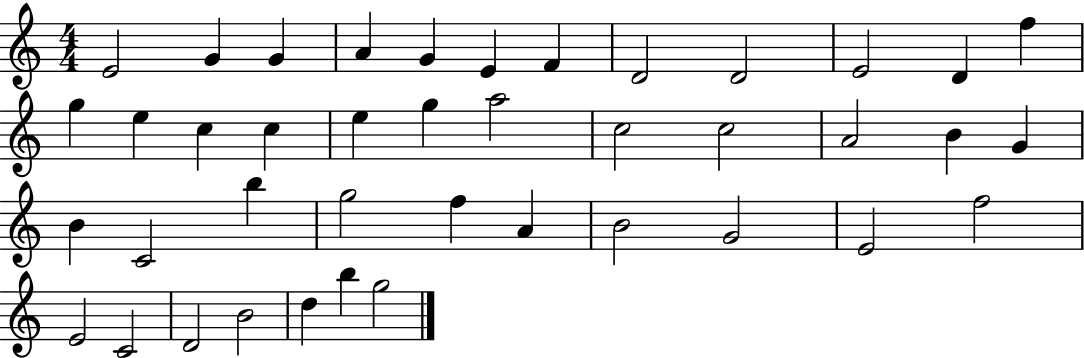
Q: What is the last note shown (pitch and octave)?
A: G5